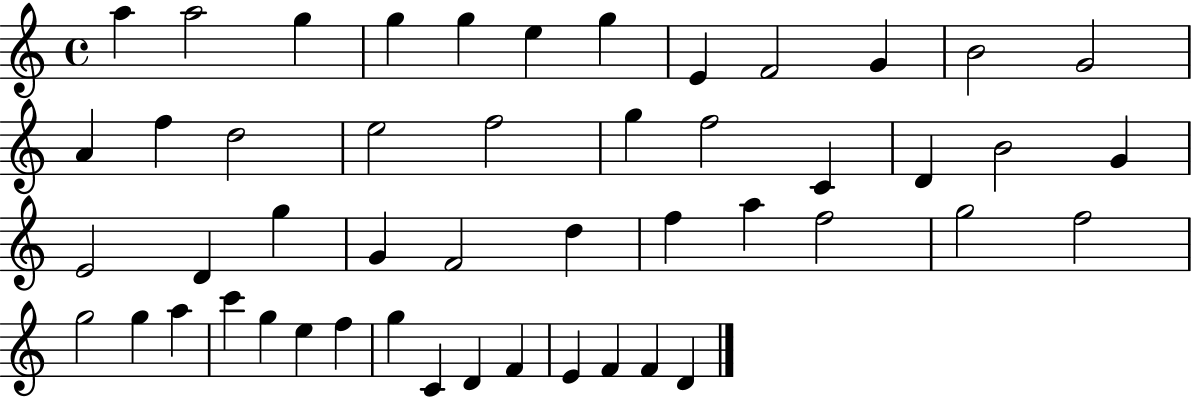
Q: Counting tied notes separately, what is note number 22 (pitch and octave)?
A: B4